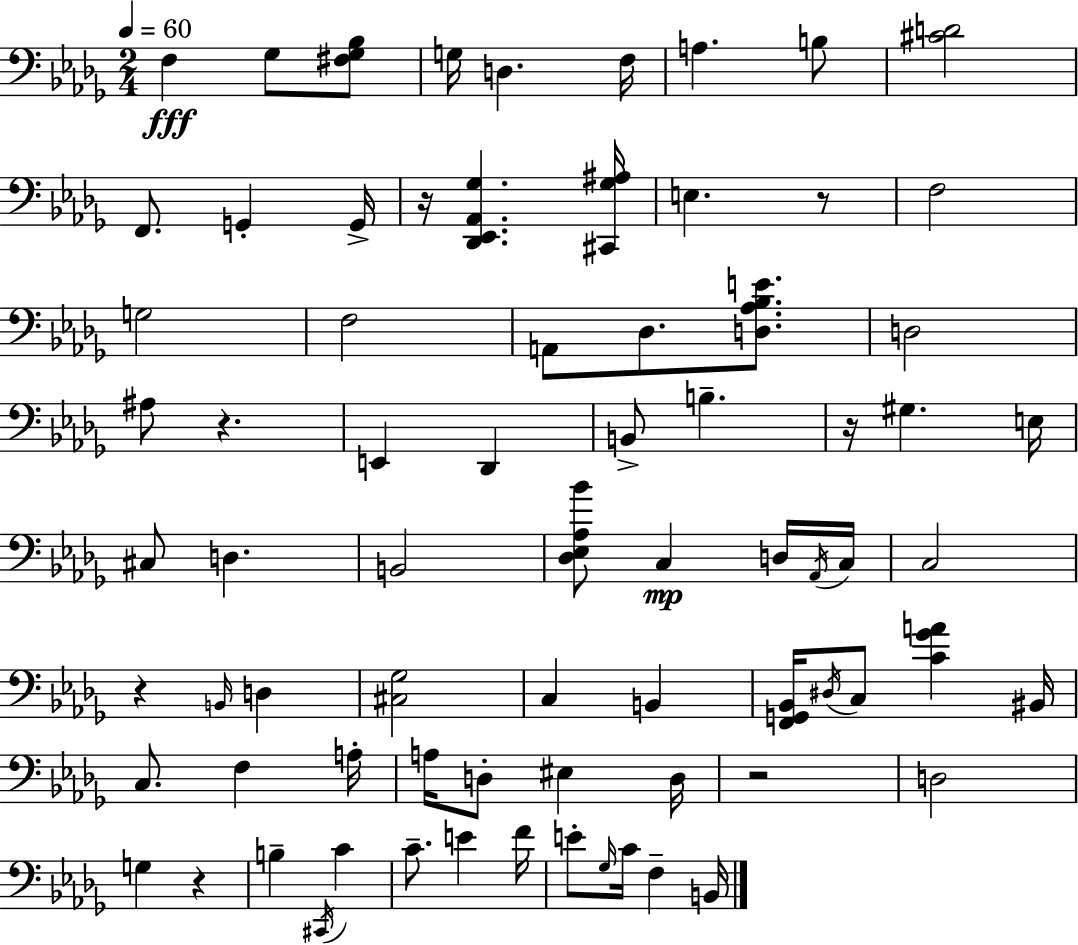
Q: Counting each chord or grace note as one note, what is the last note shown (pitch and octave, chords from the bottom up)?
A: B2